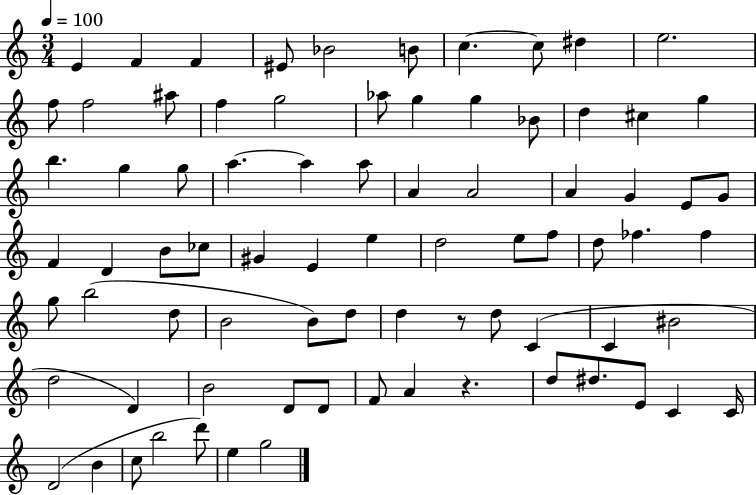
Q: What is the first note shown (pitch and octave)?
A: E4